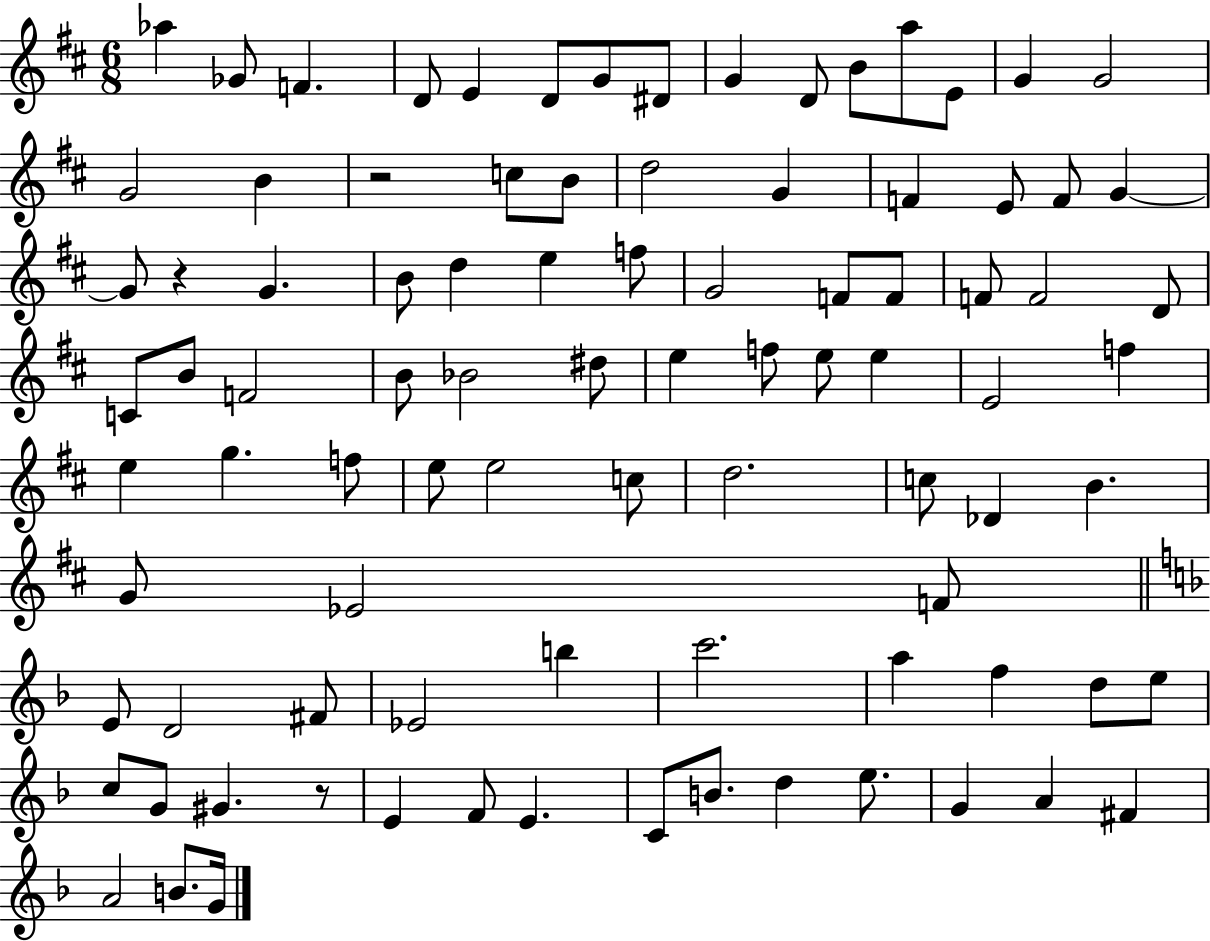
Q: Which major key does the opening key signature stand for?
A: D major